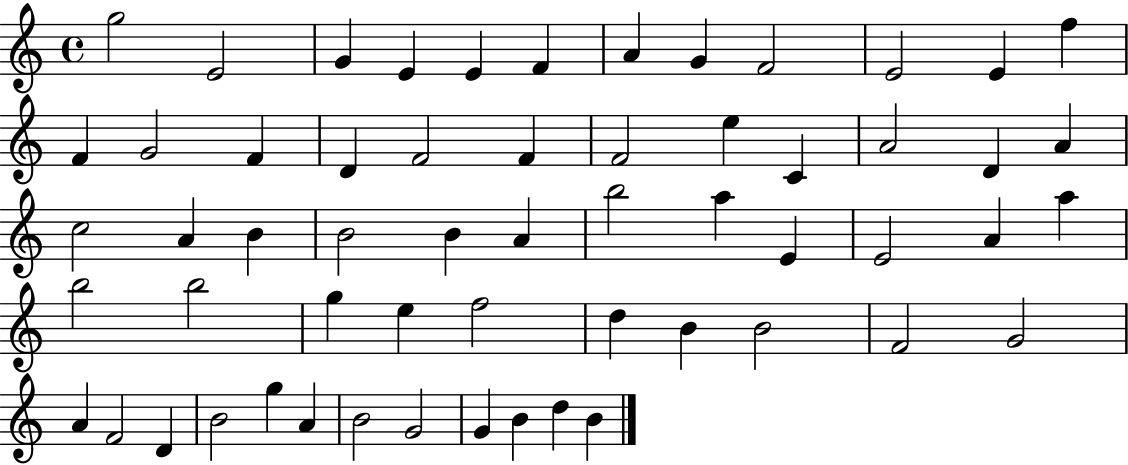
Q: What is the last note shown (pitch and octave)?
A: B4